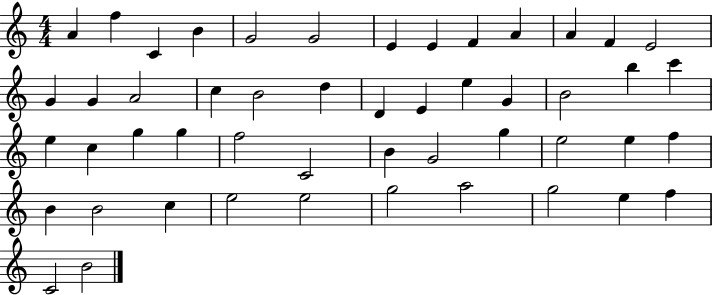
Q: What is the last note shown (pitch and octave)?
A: B4